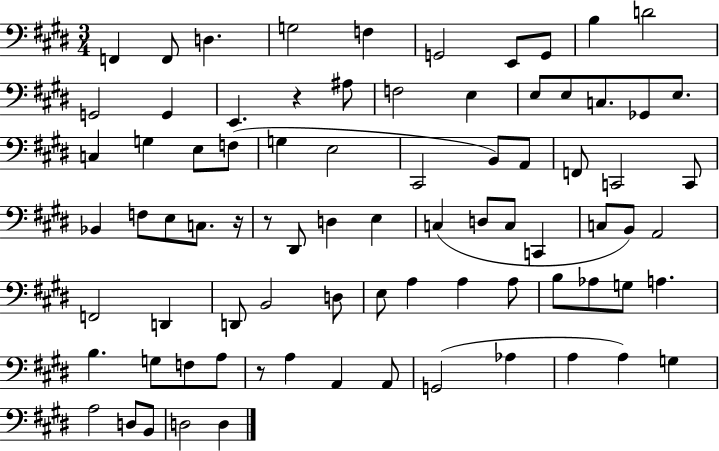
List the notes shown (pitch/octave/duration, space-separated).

F2/q F2/e D3/q. G3/h F3/q G2/h E2/e G2/e B3/q D4/h G2/h G2/q E2/q. R/q A#3/e F3/h E3/q E3/e E3/e C3/e. Gb2/e E3/e. C3/q G3/q E3/e F3/e G3/q E3/h C#2/h B2/e A2/e F2/e C2/h C2/e Bb2/q F3/e E3/e C3/e. R/s R/e D#2/e D3/q E3/q C3/q D3/e C3/e C2/q C3/e B2/e A2/h F2/h D2/q D2/e B2/h D3/e E3/e A3/q A3/q A3/e B3/e Ab3/e G3/e A3/q. B3/q. G3/e F3/e A3/e R/e A3/q A2/q A2/e G2/h Ab3/q A3/q A3/q G3/q A3/h D3/e B2/e D3/h D3/q